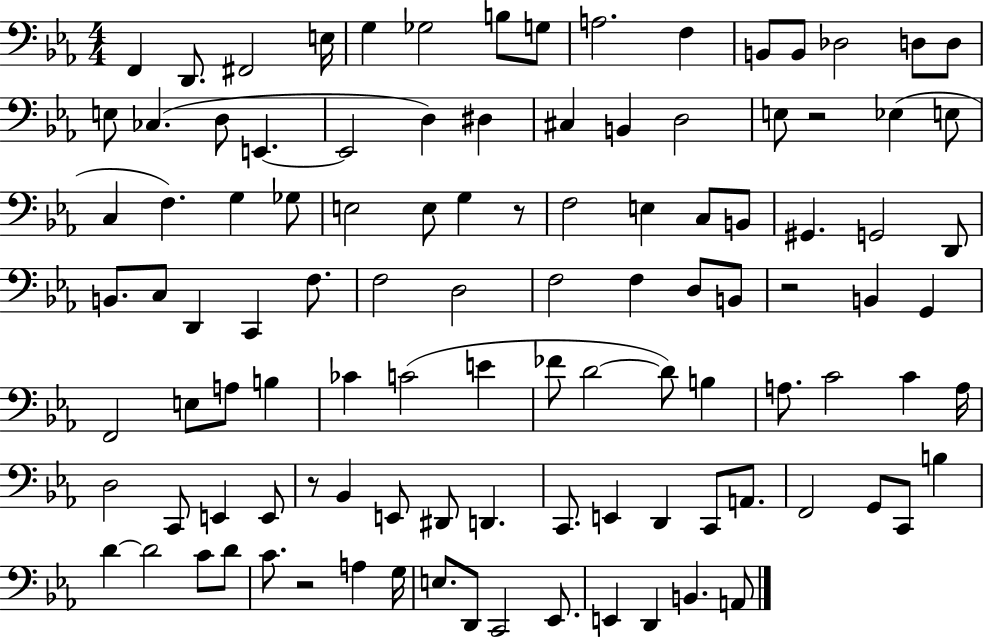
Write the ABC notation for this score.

X:1
T:
M:4/4
L:1/8
K:Eb clef=bass
F,,2 D,,3/2 ^F,,4 =E,/2 | G,2 _G,4 =B, =G, | =A,6 F,2 | =B,, =B,, _D,4 =D, =D, |
=E, (_C,3 D, =E,,3- | =E,,4 D,2) ^D,2 | ^C,2 =B,,2 D,4 | =E, z4 (_E,2 =E, |
C,2 F,3) G,2 _G, | =E,4 =E, G,2 z | F,4 =E,2 C, =B,, | ^G,,3 =G,,4 D,, |
=B,,3/2 C, D,,2 C,,2 F,3/2 | F,4 D,4 | F,4 F,2 D, =B,, | z4 =B,,2 G,,2 |
F,,4 =E, =A, =B,2 | _C2 (=C4 =E2 | _F D4- D) =B,2 | =A,3/2 C4 C2 =A,/2 |
D,4 C,, =E,,2 =E,, | z B,,2 =E,, ^D,, =D,,3 | C,,3/2 =E,,2 D,,2 C,, =A,,3/2 | F,,4 G,, C,, =B,2 |
D2- D4 C D | C3/2 z4 =A,2 G,/2 | =E,3/2 D,, C,,4 _E,,3/2 | =E,,2 D,,2 =B,,3 =A,, |]